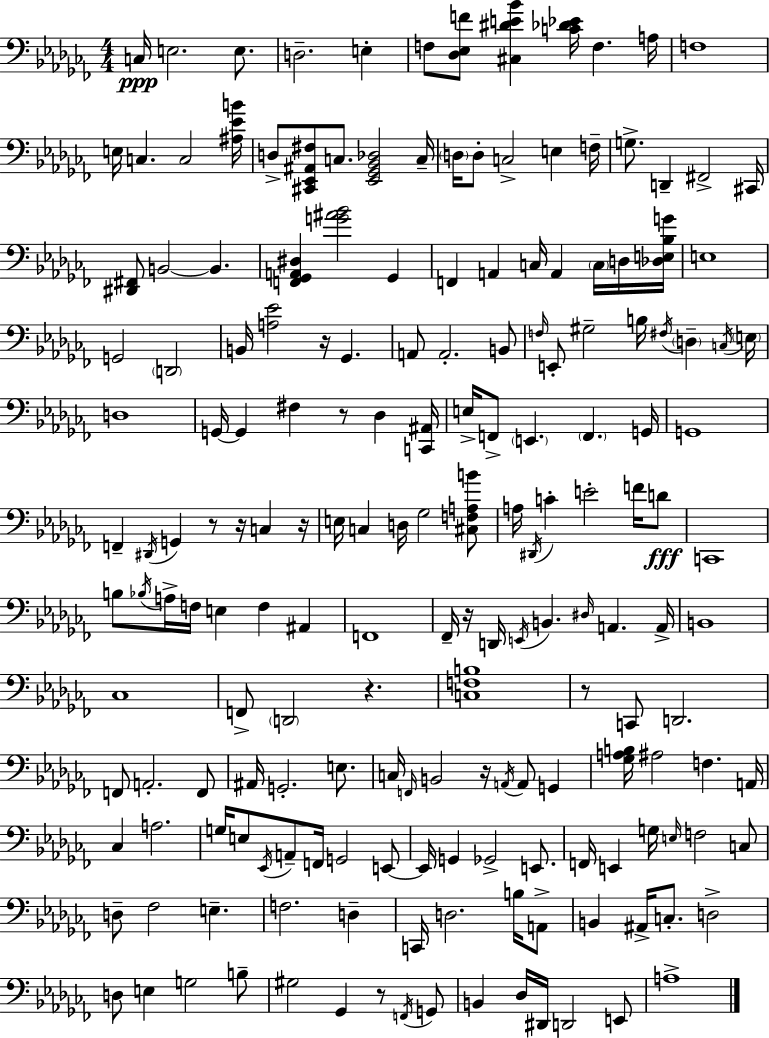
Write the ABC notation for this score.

X:1
T:
M:4/4
L:1/8
K:Abm clef=bass
!ppp!=C,/2 =E,6 =E,3/2 | !tenuto!=D,6 .=E,2 | =F, [D,E,=F] [^C,^D=EB]2 [=C_D_E]/2 =F,3 =A,/2 | =F,8 |
=E,/2 =C,3 =C,4 [^A,_E=B]/2 | !accent!=D, [^C,,E,,^A,,^F,] =C,3/2 [E,,G,,B,,_D,]4 !tenuto!=C,/2 | =D,/2 .=D, !accent!=C,4 =E,2 !tenuto!=F,/2 | !accent!=G,3/2 !tenuto!=D,,2 !accent!^F,,4 ^C,,/2 |
[^D,,^F,,] =B,,4- =B,,3 | [=F,,G,,=A,,^D,]2 [=G^AB]4 _G,,2 | =F,,2 =A,,2 =C,/2 =A,,2 =C,/2 =D,/2 [_D,=E,B,=G]/2 | =E,8 |
=G,,4 =D,,4 | =B,,/2 [=A,E]4 z/2 G,,3 | =A,, .=A,,6 =B,, | {=F,/2} .=E,, !tenuto!^G,4 =B,/2 {/^F,/2} !tenuto!=D,2 {/=C,/2} =E,/2 |
=D,8 | =G,,/2- =G,,2 ^F,2 z D,2 [=C,,^A,,]/2 | !accent!=E,/2 !accent!=F,, =E,,3 =F,,3 =G,,/2 | =G,,8 |
!tenuto!=F,,2 {/^D,,/2} =G,,2 z z/2 =C,2 z/2 | =E,/2 =C,2 =D,/2 G,4 [^C,=F,=A,=B] | =A,/2 {/^D,,/2} .=C2 .=E4 =F/2 !fff!=D | =C,,8 |
=B, {/_B,/2} !accent!=A,/2 =F,/2 =E,2 =F,2 ^A,,2 | =F,,8 | !tenuto!F,,/2 z/2 =D,,/2 {/=E,,/2} =B,,3 {^D,/2} =A,,3 !accent!=A,,/2 | =B,,8 |
C,8 | !accent!=F,, =D,,4 z3 | [=C,=F,=B,]8 | z =C,, =D,,6 |
=F,, .=A,,6 =F,, | ^A,,/2 .=G,,6 =E,3/2 | =C,/2 {=F,,/2} =B,,4 z/2 {/=A,,/2} =A,, =G,,2 | [G,=A,=B,]/2 ^A,4 =F,3 =A,,/2 |
C,2 =A,6 | =G,/2 =E, {/_E,,/2} !tenuto!=A,, =F,,/2 =G,,4 =E,,- | =E,,/2 =G,,2 !accent!_G,,4 =E,,3/2 | =F,,/2 =E,,2 =G,/2 {=E,/2} =F,4 =C, |
!tenuto!=D, F,4 !tenuto!=E,3 | =F,6 !tenuto!=D,2 | =C,,/2 =D,6 =B,/2 !accent!=A,, | =B,,2 !accent!^A,,/2 .=C,3/2 !accent!=D,4 |
=D, =E,2 =G,4 !tenuto!=B, | ^G,4 _G,,2 z {/=F,,/2} =G,, | =B,,2 D,/2 ^D,,/2 =D,,4 =E,, | !accent!=A,8 |]